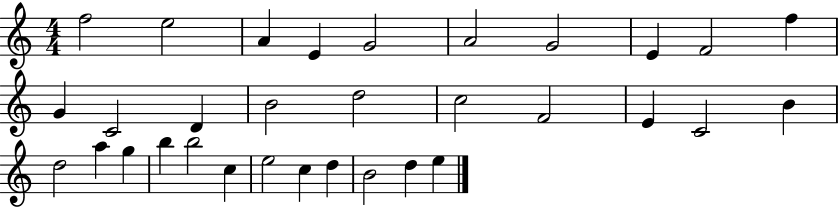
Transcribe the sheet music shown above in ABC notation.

X:1
T:
M:4/4
L:1/8
K:C
f4 e4 | A2 E2 G4 | A4 G4 | E2 F4 f2 |
G2 C4 D2 | B4 d4 | c4 F4 | E2 C4 B2 |
d4 a2 g2 | b2 b4 c2 | e4 c2 d2 | B4 d2 e2 |]